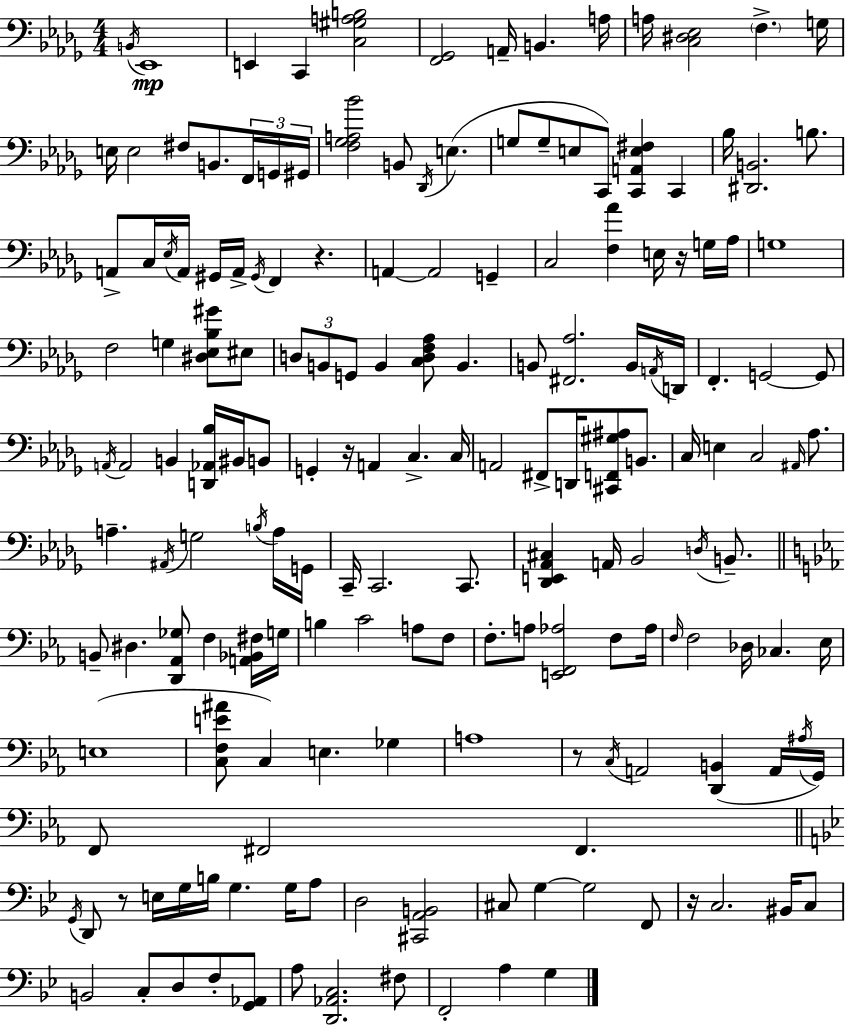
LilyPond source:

{
  \clef bass
  \numericTimeSignature
  \time 4/4
  \key bes \minor
  \acciaccatura { b,16 }\mp ees,1 | e,4 c,4 <c gis a b>2 | <f, ges,>2 a,16-- b,4. a16 | a16 <c dis ees>2 \parenthesize f4.-> g16 | \break e16 e2 fis8 b,8. \tuplet 3/2 { f,16 g,16 gis,16 } | <f ges a bes'>2 b,8 \acciaccatura { des,16 }( e4. | g8 g8-- e8 c,8) <c, a, e fis>4 c,4 | bes16 <dis, b,>2. b8. | \break a,8-> c16 \acciaccatura { ees16 } a,16 gis,16 a,16-> \acciaccatura { gis,16 } f,4 r4. | a,4~ a,2 g,4-- | c2 <f aes'>4 e16 r16 g16 aes16 | g1 | \break f2 g4 <dis ees bes gis'>8 eis8 | \tuplet 3/2 { d8 b,8 g,8 } b,4 <c d f aes>8 b,4. | b,8 <fis, aes>2. b,16 \acciaccatura { a,16 } d,16 | f,4.-. g,2~ g,8 | \break \acciaccatura { a,16 } a,2 b,4 <d, aes, bes>16 bis,16 b,8 | g,4-. r16 a,4 c4.-> c16 | a,2 fis,8-> d,16 <cis, f, gis ais>8 b,8. | c16 e4 c2 \grace { ais,16 } aes8. | \break a4.-- \acciaccatura { ais,16 } g2 \acciaccatura { b16 } a16 g,16 | c,16-- c,2. c,8. | <des, e, aes, cis>4 a,16 bes,2 \acciaccatura { d16 } b,8.-- | \bar "||" \break \key c \minor b,8-- dis4. <d, aes, ges>8 f4 <a, bes, fis>16 g16 | b4 c'2 a8 f8 | f8.-. a8 <e, f, aes>2 f8 aes16 | \grace { f16 } f2 des16 ces4. ees16 | \break e1( | <c f e' ais'>8 c4) e4. ges4 | a1 | r8 \acciaccatura { c16 } a,2 <d, b,>4( a,16 \acciaccatura { ais16 } g,16) | \break f,8 fis,2 fis,4. | \bar "||" \break \key bes \major \acciaccatura { g,16 } d,8 r8 e16 g16 b16 g4. g16 a8 | d2 <cis, a, b,>2 | cis8 g4~ g2 f,8 | r16 c2. bis,16 c8 | \break b,2 c8-. d8 f8-. <g, aes,>8 | a8 <d, aes, c>2. fis8 | f,2-. a4 g4 | \bar "|."
}